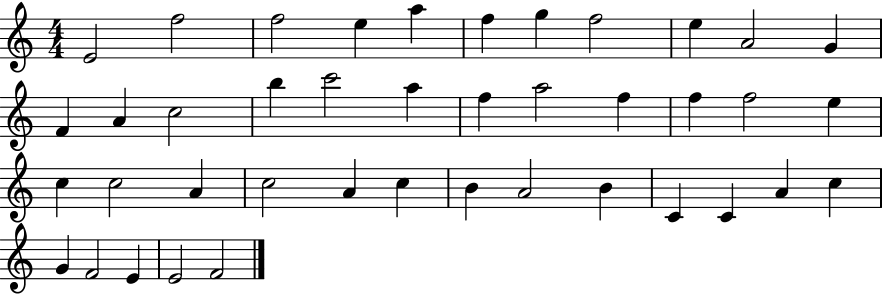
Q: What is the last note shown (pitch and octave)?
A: F4